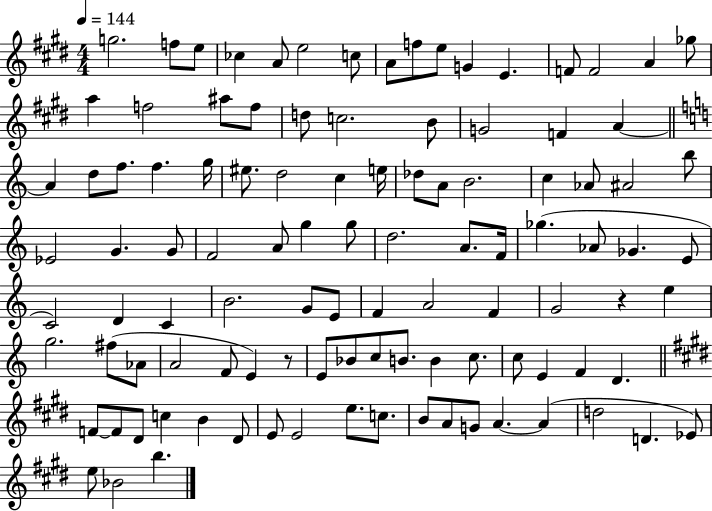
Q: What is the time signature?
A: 4/4